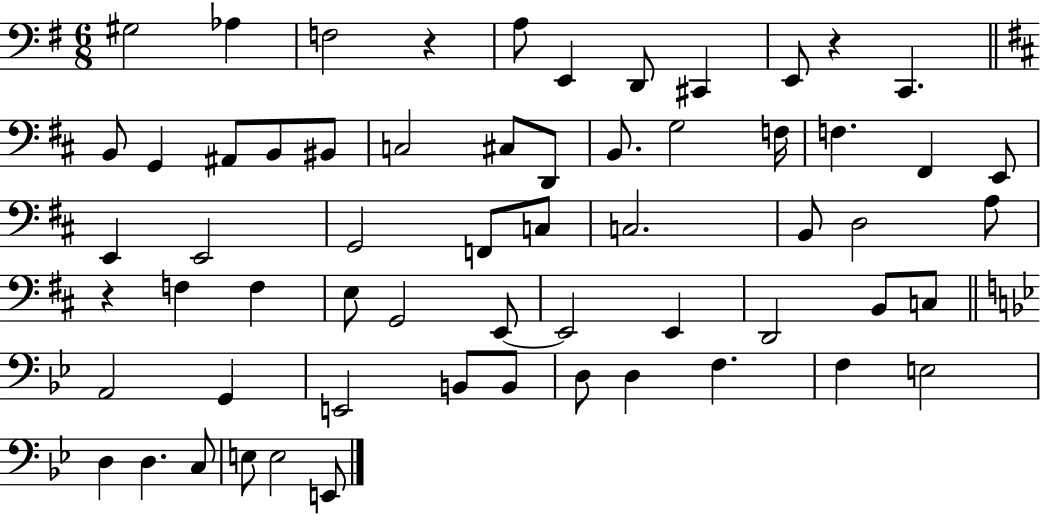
G#3/h Ab3/q F3/h R/q A3/e E2/q D2/e C#2/q E2/e R/q C2/q. B2/e G2/q A#2/e B2/e B#2/e C3/h C#3/e D2/e B2/e. G3/h F3/s F3/q. F#2/q E2/e E2/q E2/h G2/h F2/e C3/e C3/h. B2/e D3/h A3/e R/q F3/q F3/q E3/e G2/h E2/e E2/h E2/q D2/h B2/e C3/e A2/h G2/q E2/h B2/e B2/e D3/e D3/q F3/q. F3/q E3/h D3/q D3/q. C3/e E3/e E3/h E2/e